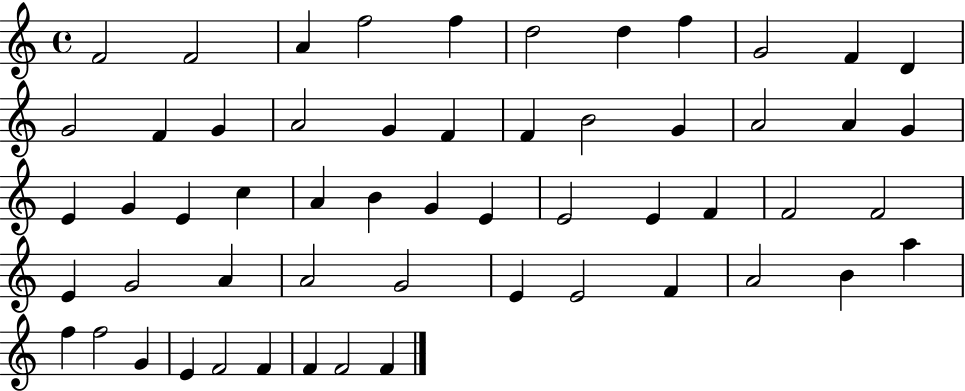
F4/h F4/h A4/q F5/h F5/q D5/h D5/q F5/q G4/h F4/q D4/q G4/h F4/q G4/q A4/h G4/q F4/q F4/q B4/h G4/q A4/h A4/q G4/q E4/q G4/q E4/q C5/q A4/q B4/q G4/q E4/q E4/h E4/q F4/q F4/h F4/h E4/q G4/h A4/q A4/h G4/h E4/q E4/h F4/q A4/h B4/q A5/q F5/q F5/h G4/q E4/q F4/h F4/q F4/q F4/h F4/q